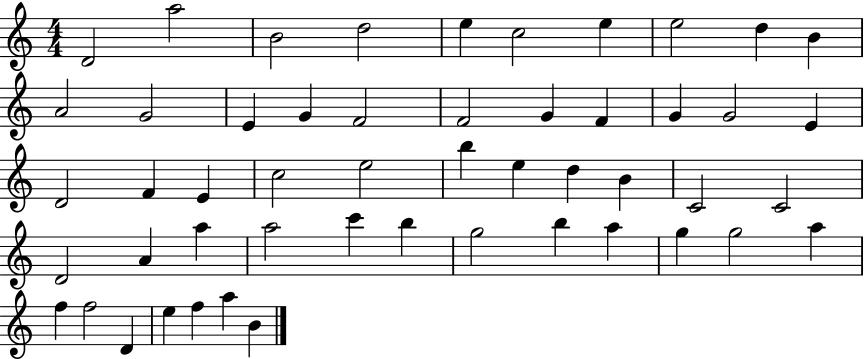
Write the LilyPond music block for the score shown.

{
  \clef treble
  \numericTimeSignature
  \time 4/4
  \key c \major
  d'2 a''2 | b'2 d''2 | e''4 c''2 e''4 | e''2 d''4 b'4 | \break a'2 g'2 | e'4 g'4 f'2 | f'2 g'4 f'4 | g'4 g'2 e'4 | \break d'2 f'4 e'4 | c''2 e''2 | b''4 e''4 d''4 b'4 | c'2 c'2 | \break d'2 a'4 a''4 | a''2 c'''4 b''4 | g''2 b''4 a''4 | g''4 g''2 a''4 | \break f''4 f''2 d'4 | e''4 f''4 a''4 b'4 | \bar "|."
}